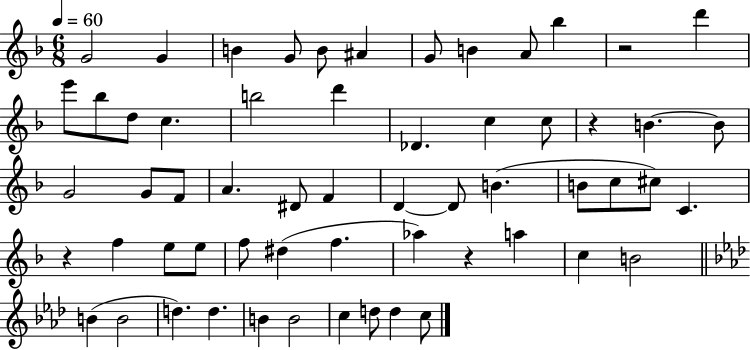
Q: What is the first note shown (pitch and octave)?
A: G4